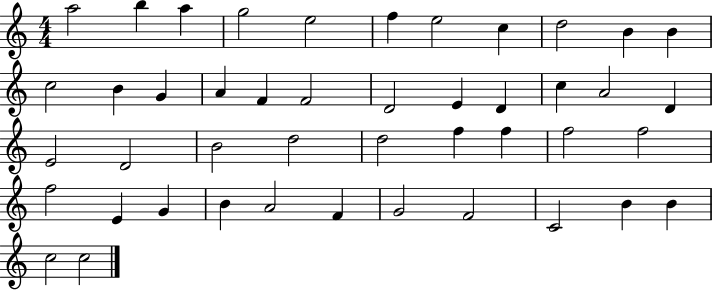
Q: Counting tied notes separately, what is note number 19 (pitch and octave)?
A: E4